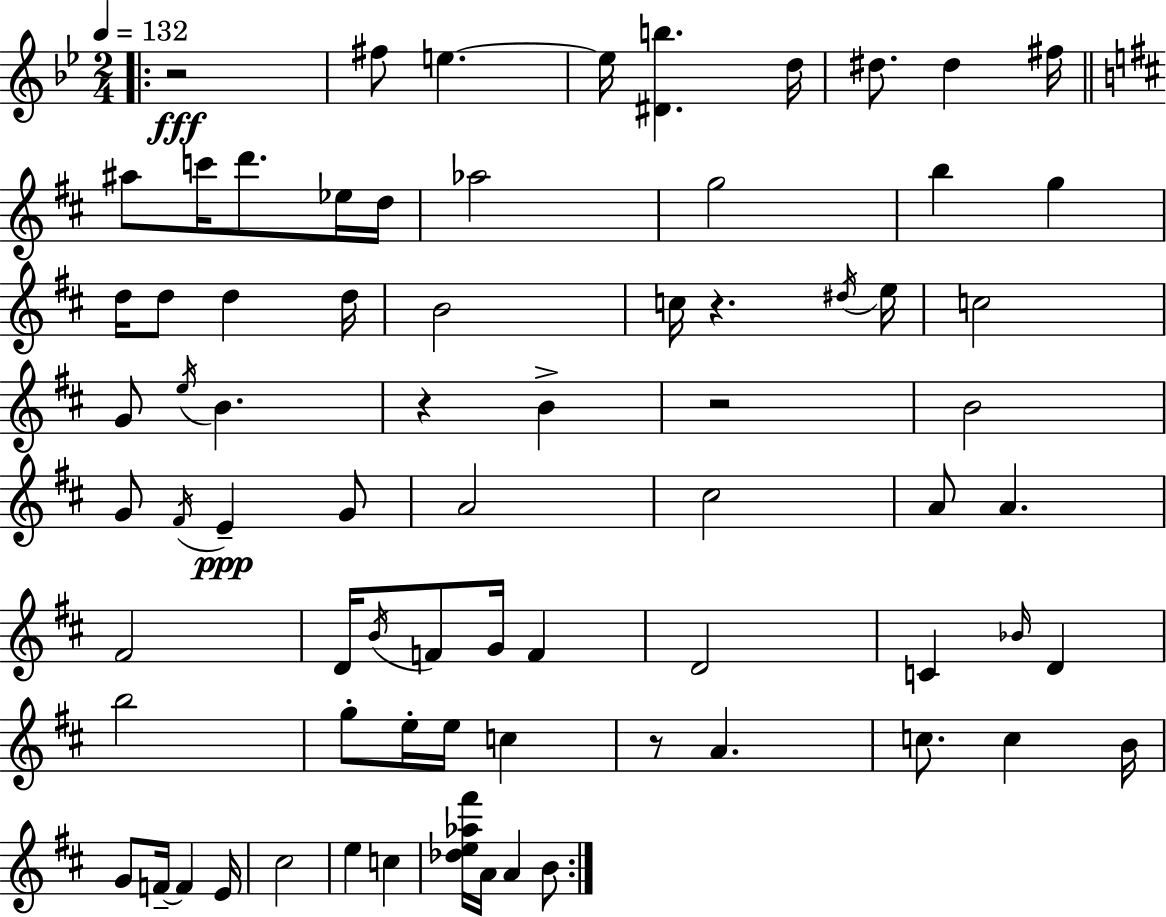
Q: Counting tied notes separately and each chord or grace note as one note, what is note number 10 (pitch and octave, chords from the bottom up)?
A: C6